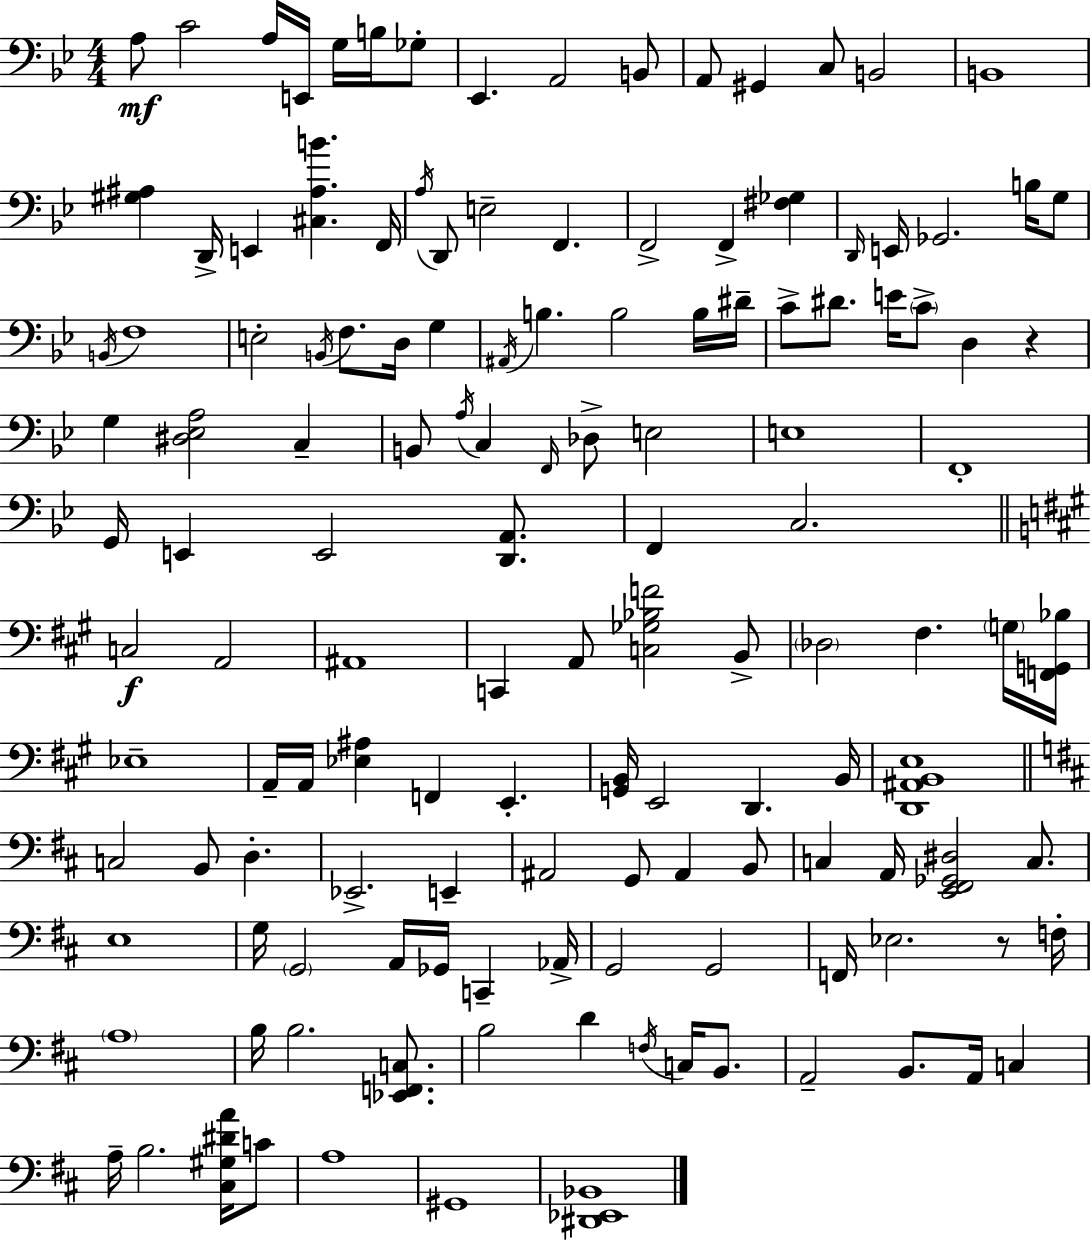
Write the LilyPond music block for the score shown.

{
  \clef bass
  \numericTimeSignature
  \time 4/4
  \key bes \major
  a8\mf c'2 a16 e,16 g16 b16 ges8-. | ees,4. a,2 b,8 | a,8 gis,4 c8 b,2 | b,1 | \break <gis ais>4 d,16-> e,4 <cis ais b'>4. f,16 | \acciaccatura { a16 } d,8 e2-- f,4. | f,2-> f,4-> <fis ges>4 | \grace { d,16 } e,16 ges,2. b16 g8 | \break \acciaccatura { b,16 } f1 | e2-. \acciaccatura { b,16 } f8. d16 g4 | \acciaccatura { ais,16 } b4. b2 b16 dis'16-- | c'8-> dis'8. e'16 \parenthesize c'8-> d4 r4 | \break g4 <dis ees a>2 c4-- | b,8 \acciaccatura { a16 } c4 \grace { f,16 } des8-> e2 | e1 | f,1-. | \break g,16 e,4 e,2 <d, a,>8. | f,4 c2. | \bar "||" \break \key a \major c2\f a,2 | ais,1 | c,4 a,8 <c ges bes f'>2 b,8-> | \parenthesize des2 fis4. \parenthesize g16 <f, g, bes>16 | \break ees1-- | a,16-- a,16 <ees ais>4 f,4 e,4.-. | <g, b,>16 e,2 d,4. b,16 | <d, ais, b, e>1 | \break \bar "||" \break \key b \minor c2 b,8 d4.-. | ees,2.-> e,4-- | ais,2 g,8 ais,4 b,8 | c4 a,16 <e, fis, ges, dis>2 c8. | \break e1 | g16 \parenthesize g,2 a,16 ges,16 c,4-- aes,16-> | g,2 g,2 | f,16 ees2. r8 f16-. | \break \parenthesize a1 | b16 b2. <ees, f, c>8. | b2 d'4 \acciaccatura { f16 } c16 b,8. | a,2-- b,8. a,16 c4 | \break a16-- b2. <cis gis dis' a'>16 c'8 | a1 | gis,1 | <dis, ees, bes,>1 | \break \bar "|."
}